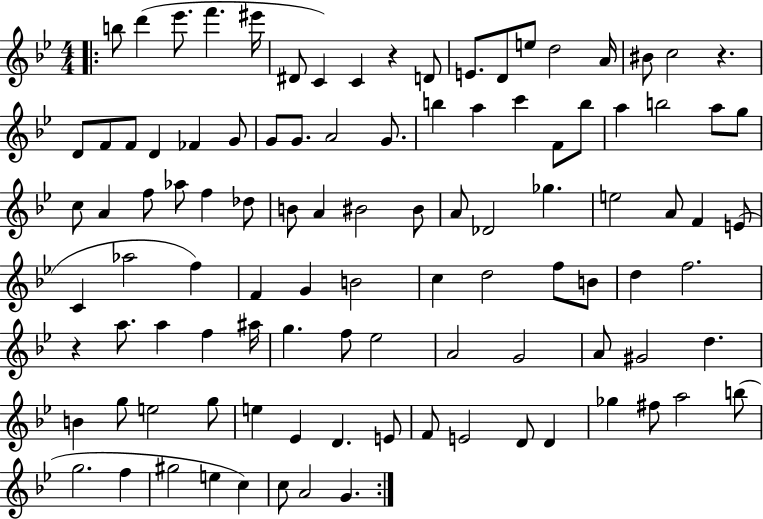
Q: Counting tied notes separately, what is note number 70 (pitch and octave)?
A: F5